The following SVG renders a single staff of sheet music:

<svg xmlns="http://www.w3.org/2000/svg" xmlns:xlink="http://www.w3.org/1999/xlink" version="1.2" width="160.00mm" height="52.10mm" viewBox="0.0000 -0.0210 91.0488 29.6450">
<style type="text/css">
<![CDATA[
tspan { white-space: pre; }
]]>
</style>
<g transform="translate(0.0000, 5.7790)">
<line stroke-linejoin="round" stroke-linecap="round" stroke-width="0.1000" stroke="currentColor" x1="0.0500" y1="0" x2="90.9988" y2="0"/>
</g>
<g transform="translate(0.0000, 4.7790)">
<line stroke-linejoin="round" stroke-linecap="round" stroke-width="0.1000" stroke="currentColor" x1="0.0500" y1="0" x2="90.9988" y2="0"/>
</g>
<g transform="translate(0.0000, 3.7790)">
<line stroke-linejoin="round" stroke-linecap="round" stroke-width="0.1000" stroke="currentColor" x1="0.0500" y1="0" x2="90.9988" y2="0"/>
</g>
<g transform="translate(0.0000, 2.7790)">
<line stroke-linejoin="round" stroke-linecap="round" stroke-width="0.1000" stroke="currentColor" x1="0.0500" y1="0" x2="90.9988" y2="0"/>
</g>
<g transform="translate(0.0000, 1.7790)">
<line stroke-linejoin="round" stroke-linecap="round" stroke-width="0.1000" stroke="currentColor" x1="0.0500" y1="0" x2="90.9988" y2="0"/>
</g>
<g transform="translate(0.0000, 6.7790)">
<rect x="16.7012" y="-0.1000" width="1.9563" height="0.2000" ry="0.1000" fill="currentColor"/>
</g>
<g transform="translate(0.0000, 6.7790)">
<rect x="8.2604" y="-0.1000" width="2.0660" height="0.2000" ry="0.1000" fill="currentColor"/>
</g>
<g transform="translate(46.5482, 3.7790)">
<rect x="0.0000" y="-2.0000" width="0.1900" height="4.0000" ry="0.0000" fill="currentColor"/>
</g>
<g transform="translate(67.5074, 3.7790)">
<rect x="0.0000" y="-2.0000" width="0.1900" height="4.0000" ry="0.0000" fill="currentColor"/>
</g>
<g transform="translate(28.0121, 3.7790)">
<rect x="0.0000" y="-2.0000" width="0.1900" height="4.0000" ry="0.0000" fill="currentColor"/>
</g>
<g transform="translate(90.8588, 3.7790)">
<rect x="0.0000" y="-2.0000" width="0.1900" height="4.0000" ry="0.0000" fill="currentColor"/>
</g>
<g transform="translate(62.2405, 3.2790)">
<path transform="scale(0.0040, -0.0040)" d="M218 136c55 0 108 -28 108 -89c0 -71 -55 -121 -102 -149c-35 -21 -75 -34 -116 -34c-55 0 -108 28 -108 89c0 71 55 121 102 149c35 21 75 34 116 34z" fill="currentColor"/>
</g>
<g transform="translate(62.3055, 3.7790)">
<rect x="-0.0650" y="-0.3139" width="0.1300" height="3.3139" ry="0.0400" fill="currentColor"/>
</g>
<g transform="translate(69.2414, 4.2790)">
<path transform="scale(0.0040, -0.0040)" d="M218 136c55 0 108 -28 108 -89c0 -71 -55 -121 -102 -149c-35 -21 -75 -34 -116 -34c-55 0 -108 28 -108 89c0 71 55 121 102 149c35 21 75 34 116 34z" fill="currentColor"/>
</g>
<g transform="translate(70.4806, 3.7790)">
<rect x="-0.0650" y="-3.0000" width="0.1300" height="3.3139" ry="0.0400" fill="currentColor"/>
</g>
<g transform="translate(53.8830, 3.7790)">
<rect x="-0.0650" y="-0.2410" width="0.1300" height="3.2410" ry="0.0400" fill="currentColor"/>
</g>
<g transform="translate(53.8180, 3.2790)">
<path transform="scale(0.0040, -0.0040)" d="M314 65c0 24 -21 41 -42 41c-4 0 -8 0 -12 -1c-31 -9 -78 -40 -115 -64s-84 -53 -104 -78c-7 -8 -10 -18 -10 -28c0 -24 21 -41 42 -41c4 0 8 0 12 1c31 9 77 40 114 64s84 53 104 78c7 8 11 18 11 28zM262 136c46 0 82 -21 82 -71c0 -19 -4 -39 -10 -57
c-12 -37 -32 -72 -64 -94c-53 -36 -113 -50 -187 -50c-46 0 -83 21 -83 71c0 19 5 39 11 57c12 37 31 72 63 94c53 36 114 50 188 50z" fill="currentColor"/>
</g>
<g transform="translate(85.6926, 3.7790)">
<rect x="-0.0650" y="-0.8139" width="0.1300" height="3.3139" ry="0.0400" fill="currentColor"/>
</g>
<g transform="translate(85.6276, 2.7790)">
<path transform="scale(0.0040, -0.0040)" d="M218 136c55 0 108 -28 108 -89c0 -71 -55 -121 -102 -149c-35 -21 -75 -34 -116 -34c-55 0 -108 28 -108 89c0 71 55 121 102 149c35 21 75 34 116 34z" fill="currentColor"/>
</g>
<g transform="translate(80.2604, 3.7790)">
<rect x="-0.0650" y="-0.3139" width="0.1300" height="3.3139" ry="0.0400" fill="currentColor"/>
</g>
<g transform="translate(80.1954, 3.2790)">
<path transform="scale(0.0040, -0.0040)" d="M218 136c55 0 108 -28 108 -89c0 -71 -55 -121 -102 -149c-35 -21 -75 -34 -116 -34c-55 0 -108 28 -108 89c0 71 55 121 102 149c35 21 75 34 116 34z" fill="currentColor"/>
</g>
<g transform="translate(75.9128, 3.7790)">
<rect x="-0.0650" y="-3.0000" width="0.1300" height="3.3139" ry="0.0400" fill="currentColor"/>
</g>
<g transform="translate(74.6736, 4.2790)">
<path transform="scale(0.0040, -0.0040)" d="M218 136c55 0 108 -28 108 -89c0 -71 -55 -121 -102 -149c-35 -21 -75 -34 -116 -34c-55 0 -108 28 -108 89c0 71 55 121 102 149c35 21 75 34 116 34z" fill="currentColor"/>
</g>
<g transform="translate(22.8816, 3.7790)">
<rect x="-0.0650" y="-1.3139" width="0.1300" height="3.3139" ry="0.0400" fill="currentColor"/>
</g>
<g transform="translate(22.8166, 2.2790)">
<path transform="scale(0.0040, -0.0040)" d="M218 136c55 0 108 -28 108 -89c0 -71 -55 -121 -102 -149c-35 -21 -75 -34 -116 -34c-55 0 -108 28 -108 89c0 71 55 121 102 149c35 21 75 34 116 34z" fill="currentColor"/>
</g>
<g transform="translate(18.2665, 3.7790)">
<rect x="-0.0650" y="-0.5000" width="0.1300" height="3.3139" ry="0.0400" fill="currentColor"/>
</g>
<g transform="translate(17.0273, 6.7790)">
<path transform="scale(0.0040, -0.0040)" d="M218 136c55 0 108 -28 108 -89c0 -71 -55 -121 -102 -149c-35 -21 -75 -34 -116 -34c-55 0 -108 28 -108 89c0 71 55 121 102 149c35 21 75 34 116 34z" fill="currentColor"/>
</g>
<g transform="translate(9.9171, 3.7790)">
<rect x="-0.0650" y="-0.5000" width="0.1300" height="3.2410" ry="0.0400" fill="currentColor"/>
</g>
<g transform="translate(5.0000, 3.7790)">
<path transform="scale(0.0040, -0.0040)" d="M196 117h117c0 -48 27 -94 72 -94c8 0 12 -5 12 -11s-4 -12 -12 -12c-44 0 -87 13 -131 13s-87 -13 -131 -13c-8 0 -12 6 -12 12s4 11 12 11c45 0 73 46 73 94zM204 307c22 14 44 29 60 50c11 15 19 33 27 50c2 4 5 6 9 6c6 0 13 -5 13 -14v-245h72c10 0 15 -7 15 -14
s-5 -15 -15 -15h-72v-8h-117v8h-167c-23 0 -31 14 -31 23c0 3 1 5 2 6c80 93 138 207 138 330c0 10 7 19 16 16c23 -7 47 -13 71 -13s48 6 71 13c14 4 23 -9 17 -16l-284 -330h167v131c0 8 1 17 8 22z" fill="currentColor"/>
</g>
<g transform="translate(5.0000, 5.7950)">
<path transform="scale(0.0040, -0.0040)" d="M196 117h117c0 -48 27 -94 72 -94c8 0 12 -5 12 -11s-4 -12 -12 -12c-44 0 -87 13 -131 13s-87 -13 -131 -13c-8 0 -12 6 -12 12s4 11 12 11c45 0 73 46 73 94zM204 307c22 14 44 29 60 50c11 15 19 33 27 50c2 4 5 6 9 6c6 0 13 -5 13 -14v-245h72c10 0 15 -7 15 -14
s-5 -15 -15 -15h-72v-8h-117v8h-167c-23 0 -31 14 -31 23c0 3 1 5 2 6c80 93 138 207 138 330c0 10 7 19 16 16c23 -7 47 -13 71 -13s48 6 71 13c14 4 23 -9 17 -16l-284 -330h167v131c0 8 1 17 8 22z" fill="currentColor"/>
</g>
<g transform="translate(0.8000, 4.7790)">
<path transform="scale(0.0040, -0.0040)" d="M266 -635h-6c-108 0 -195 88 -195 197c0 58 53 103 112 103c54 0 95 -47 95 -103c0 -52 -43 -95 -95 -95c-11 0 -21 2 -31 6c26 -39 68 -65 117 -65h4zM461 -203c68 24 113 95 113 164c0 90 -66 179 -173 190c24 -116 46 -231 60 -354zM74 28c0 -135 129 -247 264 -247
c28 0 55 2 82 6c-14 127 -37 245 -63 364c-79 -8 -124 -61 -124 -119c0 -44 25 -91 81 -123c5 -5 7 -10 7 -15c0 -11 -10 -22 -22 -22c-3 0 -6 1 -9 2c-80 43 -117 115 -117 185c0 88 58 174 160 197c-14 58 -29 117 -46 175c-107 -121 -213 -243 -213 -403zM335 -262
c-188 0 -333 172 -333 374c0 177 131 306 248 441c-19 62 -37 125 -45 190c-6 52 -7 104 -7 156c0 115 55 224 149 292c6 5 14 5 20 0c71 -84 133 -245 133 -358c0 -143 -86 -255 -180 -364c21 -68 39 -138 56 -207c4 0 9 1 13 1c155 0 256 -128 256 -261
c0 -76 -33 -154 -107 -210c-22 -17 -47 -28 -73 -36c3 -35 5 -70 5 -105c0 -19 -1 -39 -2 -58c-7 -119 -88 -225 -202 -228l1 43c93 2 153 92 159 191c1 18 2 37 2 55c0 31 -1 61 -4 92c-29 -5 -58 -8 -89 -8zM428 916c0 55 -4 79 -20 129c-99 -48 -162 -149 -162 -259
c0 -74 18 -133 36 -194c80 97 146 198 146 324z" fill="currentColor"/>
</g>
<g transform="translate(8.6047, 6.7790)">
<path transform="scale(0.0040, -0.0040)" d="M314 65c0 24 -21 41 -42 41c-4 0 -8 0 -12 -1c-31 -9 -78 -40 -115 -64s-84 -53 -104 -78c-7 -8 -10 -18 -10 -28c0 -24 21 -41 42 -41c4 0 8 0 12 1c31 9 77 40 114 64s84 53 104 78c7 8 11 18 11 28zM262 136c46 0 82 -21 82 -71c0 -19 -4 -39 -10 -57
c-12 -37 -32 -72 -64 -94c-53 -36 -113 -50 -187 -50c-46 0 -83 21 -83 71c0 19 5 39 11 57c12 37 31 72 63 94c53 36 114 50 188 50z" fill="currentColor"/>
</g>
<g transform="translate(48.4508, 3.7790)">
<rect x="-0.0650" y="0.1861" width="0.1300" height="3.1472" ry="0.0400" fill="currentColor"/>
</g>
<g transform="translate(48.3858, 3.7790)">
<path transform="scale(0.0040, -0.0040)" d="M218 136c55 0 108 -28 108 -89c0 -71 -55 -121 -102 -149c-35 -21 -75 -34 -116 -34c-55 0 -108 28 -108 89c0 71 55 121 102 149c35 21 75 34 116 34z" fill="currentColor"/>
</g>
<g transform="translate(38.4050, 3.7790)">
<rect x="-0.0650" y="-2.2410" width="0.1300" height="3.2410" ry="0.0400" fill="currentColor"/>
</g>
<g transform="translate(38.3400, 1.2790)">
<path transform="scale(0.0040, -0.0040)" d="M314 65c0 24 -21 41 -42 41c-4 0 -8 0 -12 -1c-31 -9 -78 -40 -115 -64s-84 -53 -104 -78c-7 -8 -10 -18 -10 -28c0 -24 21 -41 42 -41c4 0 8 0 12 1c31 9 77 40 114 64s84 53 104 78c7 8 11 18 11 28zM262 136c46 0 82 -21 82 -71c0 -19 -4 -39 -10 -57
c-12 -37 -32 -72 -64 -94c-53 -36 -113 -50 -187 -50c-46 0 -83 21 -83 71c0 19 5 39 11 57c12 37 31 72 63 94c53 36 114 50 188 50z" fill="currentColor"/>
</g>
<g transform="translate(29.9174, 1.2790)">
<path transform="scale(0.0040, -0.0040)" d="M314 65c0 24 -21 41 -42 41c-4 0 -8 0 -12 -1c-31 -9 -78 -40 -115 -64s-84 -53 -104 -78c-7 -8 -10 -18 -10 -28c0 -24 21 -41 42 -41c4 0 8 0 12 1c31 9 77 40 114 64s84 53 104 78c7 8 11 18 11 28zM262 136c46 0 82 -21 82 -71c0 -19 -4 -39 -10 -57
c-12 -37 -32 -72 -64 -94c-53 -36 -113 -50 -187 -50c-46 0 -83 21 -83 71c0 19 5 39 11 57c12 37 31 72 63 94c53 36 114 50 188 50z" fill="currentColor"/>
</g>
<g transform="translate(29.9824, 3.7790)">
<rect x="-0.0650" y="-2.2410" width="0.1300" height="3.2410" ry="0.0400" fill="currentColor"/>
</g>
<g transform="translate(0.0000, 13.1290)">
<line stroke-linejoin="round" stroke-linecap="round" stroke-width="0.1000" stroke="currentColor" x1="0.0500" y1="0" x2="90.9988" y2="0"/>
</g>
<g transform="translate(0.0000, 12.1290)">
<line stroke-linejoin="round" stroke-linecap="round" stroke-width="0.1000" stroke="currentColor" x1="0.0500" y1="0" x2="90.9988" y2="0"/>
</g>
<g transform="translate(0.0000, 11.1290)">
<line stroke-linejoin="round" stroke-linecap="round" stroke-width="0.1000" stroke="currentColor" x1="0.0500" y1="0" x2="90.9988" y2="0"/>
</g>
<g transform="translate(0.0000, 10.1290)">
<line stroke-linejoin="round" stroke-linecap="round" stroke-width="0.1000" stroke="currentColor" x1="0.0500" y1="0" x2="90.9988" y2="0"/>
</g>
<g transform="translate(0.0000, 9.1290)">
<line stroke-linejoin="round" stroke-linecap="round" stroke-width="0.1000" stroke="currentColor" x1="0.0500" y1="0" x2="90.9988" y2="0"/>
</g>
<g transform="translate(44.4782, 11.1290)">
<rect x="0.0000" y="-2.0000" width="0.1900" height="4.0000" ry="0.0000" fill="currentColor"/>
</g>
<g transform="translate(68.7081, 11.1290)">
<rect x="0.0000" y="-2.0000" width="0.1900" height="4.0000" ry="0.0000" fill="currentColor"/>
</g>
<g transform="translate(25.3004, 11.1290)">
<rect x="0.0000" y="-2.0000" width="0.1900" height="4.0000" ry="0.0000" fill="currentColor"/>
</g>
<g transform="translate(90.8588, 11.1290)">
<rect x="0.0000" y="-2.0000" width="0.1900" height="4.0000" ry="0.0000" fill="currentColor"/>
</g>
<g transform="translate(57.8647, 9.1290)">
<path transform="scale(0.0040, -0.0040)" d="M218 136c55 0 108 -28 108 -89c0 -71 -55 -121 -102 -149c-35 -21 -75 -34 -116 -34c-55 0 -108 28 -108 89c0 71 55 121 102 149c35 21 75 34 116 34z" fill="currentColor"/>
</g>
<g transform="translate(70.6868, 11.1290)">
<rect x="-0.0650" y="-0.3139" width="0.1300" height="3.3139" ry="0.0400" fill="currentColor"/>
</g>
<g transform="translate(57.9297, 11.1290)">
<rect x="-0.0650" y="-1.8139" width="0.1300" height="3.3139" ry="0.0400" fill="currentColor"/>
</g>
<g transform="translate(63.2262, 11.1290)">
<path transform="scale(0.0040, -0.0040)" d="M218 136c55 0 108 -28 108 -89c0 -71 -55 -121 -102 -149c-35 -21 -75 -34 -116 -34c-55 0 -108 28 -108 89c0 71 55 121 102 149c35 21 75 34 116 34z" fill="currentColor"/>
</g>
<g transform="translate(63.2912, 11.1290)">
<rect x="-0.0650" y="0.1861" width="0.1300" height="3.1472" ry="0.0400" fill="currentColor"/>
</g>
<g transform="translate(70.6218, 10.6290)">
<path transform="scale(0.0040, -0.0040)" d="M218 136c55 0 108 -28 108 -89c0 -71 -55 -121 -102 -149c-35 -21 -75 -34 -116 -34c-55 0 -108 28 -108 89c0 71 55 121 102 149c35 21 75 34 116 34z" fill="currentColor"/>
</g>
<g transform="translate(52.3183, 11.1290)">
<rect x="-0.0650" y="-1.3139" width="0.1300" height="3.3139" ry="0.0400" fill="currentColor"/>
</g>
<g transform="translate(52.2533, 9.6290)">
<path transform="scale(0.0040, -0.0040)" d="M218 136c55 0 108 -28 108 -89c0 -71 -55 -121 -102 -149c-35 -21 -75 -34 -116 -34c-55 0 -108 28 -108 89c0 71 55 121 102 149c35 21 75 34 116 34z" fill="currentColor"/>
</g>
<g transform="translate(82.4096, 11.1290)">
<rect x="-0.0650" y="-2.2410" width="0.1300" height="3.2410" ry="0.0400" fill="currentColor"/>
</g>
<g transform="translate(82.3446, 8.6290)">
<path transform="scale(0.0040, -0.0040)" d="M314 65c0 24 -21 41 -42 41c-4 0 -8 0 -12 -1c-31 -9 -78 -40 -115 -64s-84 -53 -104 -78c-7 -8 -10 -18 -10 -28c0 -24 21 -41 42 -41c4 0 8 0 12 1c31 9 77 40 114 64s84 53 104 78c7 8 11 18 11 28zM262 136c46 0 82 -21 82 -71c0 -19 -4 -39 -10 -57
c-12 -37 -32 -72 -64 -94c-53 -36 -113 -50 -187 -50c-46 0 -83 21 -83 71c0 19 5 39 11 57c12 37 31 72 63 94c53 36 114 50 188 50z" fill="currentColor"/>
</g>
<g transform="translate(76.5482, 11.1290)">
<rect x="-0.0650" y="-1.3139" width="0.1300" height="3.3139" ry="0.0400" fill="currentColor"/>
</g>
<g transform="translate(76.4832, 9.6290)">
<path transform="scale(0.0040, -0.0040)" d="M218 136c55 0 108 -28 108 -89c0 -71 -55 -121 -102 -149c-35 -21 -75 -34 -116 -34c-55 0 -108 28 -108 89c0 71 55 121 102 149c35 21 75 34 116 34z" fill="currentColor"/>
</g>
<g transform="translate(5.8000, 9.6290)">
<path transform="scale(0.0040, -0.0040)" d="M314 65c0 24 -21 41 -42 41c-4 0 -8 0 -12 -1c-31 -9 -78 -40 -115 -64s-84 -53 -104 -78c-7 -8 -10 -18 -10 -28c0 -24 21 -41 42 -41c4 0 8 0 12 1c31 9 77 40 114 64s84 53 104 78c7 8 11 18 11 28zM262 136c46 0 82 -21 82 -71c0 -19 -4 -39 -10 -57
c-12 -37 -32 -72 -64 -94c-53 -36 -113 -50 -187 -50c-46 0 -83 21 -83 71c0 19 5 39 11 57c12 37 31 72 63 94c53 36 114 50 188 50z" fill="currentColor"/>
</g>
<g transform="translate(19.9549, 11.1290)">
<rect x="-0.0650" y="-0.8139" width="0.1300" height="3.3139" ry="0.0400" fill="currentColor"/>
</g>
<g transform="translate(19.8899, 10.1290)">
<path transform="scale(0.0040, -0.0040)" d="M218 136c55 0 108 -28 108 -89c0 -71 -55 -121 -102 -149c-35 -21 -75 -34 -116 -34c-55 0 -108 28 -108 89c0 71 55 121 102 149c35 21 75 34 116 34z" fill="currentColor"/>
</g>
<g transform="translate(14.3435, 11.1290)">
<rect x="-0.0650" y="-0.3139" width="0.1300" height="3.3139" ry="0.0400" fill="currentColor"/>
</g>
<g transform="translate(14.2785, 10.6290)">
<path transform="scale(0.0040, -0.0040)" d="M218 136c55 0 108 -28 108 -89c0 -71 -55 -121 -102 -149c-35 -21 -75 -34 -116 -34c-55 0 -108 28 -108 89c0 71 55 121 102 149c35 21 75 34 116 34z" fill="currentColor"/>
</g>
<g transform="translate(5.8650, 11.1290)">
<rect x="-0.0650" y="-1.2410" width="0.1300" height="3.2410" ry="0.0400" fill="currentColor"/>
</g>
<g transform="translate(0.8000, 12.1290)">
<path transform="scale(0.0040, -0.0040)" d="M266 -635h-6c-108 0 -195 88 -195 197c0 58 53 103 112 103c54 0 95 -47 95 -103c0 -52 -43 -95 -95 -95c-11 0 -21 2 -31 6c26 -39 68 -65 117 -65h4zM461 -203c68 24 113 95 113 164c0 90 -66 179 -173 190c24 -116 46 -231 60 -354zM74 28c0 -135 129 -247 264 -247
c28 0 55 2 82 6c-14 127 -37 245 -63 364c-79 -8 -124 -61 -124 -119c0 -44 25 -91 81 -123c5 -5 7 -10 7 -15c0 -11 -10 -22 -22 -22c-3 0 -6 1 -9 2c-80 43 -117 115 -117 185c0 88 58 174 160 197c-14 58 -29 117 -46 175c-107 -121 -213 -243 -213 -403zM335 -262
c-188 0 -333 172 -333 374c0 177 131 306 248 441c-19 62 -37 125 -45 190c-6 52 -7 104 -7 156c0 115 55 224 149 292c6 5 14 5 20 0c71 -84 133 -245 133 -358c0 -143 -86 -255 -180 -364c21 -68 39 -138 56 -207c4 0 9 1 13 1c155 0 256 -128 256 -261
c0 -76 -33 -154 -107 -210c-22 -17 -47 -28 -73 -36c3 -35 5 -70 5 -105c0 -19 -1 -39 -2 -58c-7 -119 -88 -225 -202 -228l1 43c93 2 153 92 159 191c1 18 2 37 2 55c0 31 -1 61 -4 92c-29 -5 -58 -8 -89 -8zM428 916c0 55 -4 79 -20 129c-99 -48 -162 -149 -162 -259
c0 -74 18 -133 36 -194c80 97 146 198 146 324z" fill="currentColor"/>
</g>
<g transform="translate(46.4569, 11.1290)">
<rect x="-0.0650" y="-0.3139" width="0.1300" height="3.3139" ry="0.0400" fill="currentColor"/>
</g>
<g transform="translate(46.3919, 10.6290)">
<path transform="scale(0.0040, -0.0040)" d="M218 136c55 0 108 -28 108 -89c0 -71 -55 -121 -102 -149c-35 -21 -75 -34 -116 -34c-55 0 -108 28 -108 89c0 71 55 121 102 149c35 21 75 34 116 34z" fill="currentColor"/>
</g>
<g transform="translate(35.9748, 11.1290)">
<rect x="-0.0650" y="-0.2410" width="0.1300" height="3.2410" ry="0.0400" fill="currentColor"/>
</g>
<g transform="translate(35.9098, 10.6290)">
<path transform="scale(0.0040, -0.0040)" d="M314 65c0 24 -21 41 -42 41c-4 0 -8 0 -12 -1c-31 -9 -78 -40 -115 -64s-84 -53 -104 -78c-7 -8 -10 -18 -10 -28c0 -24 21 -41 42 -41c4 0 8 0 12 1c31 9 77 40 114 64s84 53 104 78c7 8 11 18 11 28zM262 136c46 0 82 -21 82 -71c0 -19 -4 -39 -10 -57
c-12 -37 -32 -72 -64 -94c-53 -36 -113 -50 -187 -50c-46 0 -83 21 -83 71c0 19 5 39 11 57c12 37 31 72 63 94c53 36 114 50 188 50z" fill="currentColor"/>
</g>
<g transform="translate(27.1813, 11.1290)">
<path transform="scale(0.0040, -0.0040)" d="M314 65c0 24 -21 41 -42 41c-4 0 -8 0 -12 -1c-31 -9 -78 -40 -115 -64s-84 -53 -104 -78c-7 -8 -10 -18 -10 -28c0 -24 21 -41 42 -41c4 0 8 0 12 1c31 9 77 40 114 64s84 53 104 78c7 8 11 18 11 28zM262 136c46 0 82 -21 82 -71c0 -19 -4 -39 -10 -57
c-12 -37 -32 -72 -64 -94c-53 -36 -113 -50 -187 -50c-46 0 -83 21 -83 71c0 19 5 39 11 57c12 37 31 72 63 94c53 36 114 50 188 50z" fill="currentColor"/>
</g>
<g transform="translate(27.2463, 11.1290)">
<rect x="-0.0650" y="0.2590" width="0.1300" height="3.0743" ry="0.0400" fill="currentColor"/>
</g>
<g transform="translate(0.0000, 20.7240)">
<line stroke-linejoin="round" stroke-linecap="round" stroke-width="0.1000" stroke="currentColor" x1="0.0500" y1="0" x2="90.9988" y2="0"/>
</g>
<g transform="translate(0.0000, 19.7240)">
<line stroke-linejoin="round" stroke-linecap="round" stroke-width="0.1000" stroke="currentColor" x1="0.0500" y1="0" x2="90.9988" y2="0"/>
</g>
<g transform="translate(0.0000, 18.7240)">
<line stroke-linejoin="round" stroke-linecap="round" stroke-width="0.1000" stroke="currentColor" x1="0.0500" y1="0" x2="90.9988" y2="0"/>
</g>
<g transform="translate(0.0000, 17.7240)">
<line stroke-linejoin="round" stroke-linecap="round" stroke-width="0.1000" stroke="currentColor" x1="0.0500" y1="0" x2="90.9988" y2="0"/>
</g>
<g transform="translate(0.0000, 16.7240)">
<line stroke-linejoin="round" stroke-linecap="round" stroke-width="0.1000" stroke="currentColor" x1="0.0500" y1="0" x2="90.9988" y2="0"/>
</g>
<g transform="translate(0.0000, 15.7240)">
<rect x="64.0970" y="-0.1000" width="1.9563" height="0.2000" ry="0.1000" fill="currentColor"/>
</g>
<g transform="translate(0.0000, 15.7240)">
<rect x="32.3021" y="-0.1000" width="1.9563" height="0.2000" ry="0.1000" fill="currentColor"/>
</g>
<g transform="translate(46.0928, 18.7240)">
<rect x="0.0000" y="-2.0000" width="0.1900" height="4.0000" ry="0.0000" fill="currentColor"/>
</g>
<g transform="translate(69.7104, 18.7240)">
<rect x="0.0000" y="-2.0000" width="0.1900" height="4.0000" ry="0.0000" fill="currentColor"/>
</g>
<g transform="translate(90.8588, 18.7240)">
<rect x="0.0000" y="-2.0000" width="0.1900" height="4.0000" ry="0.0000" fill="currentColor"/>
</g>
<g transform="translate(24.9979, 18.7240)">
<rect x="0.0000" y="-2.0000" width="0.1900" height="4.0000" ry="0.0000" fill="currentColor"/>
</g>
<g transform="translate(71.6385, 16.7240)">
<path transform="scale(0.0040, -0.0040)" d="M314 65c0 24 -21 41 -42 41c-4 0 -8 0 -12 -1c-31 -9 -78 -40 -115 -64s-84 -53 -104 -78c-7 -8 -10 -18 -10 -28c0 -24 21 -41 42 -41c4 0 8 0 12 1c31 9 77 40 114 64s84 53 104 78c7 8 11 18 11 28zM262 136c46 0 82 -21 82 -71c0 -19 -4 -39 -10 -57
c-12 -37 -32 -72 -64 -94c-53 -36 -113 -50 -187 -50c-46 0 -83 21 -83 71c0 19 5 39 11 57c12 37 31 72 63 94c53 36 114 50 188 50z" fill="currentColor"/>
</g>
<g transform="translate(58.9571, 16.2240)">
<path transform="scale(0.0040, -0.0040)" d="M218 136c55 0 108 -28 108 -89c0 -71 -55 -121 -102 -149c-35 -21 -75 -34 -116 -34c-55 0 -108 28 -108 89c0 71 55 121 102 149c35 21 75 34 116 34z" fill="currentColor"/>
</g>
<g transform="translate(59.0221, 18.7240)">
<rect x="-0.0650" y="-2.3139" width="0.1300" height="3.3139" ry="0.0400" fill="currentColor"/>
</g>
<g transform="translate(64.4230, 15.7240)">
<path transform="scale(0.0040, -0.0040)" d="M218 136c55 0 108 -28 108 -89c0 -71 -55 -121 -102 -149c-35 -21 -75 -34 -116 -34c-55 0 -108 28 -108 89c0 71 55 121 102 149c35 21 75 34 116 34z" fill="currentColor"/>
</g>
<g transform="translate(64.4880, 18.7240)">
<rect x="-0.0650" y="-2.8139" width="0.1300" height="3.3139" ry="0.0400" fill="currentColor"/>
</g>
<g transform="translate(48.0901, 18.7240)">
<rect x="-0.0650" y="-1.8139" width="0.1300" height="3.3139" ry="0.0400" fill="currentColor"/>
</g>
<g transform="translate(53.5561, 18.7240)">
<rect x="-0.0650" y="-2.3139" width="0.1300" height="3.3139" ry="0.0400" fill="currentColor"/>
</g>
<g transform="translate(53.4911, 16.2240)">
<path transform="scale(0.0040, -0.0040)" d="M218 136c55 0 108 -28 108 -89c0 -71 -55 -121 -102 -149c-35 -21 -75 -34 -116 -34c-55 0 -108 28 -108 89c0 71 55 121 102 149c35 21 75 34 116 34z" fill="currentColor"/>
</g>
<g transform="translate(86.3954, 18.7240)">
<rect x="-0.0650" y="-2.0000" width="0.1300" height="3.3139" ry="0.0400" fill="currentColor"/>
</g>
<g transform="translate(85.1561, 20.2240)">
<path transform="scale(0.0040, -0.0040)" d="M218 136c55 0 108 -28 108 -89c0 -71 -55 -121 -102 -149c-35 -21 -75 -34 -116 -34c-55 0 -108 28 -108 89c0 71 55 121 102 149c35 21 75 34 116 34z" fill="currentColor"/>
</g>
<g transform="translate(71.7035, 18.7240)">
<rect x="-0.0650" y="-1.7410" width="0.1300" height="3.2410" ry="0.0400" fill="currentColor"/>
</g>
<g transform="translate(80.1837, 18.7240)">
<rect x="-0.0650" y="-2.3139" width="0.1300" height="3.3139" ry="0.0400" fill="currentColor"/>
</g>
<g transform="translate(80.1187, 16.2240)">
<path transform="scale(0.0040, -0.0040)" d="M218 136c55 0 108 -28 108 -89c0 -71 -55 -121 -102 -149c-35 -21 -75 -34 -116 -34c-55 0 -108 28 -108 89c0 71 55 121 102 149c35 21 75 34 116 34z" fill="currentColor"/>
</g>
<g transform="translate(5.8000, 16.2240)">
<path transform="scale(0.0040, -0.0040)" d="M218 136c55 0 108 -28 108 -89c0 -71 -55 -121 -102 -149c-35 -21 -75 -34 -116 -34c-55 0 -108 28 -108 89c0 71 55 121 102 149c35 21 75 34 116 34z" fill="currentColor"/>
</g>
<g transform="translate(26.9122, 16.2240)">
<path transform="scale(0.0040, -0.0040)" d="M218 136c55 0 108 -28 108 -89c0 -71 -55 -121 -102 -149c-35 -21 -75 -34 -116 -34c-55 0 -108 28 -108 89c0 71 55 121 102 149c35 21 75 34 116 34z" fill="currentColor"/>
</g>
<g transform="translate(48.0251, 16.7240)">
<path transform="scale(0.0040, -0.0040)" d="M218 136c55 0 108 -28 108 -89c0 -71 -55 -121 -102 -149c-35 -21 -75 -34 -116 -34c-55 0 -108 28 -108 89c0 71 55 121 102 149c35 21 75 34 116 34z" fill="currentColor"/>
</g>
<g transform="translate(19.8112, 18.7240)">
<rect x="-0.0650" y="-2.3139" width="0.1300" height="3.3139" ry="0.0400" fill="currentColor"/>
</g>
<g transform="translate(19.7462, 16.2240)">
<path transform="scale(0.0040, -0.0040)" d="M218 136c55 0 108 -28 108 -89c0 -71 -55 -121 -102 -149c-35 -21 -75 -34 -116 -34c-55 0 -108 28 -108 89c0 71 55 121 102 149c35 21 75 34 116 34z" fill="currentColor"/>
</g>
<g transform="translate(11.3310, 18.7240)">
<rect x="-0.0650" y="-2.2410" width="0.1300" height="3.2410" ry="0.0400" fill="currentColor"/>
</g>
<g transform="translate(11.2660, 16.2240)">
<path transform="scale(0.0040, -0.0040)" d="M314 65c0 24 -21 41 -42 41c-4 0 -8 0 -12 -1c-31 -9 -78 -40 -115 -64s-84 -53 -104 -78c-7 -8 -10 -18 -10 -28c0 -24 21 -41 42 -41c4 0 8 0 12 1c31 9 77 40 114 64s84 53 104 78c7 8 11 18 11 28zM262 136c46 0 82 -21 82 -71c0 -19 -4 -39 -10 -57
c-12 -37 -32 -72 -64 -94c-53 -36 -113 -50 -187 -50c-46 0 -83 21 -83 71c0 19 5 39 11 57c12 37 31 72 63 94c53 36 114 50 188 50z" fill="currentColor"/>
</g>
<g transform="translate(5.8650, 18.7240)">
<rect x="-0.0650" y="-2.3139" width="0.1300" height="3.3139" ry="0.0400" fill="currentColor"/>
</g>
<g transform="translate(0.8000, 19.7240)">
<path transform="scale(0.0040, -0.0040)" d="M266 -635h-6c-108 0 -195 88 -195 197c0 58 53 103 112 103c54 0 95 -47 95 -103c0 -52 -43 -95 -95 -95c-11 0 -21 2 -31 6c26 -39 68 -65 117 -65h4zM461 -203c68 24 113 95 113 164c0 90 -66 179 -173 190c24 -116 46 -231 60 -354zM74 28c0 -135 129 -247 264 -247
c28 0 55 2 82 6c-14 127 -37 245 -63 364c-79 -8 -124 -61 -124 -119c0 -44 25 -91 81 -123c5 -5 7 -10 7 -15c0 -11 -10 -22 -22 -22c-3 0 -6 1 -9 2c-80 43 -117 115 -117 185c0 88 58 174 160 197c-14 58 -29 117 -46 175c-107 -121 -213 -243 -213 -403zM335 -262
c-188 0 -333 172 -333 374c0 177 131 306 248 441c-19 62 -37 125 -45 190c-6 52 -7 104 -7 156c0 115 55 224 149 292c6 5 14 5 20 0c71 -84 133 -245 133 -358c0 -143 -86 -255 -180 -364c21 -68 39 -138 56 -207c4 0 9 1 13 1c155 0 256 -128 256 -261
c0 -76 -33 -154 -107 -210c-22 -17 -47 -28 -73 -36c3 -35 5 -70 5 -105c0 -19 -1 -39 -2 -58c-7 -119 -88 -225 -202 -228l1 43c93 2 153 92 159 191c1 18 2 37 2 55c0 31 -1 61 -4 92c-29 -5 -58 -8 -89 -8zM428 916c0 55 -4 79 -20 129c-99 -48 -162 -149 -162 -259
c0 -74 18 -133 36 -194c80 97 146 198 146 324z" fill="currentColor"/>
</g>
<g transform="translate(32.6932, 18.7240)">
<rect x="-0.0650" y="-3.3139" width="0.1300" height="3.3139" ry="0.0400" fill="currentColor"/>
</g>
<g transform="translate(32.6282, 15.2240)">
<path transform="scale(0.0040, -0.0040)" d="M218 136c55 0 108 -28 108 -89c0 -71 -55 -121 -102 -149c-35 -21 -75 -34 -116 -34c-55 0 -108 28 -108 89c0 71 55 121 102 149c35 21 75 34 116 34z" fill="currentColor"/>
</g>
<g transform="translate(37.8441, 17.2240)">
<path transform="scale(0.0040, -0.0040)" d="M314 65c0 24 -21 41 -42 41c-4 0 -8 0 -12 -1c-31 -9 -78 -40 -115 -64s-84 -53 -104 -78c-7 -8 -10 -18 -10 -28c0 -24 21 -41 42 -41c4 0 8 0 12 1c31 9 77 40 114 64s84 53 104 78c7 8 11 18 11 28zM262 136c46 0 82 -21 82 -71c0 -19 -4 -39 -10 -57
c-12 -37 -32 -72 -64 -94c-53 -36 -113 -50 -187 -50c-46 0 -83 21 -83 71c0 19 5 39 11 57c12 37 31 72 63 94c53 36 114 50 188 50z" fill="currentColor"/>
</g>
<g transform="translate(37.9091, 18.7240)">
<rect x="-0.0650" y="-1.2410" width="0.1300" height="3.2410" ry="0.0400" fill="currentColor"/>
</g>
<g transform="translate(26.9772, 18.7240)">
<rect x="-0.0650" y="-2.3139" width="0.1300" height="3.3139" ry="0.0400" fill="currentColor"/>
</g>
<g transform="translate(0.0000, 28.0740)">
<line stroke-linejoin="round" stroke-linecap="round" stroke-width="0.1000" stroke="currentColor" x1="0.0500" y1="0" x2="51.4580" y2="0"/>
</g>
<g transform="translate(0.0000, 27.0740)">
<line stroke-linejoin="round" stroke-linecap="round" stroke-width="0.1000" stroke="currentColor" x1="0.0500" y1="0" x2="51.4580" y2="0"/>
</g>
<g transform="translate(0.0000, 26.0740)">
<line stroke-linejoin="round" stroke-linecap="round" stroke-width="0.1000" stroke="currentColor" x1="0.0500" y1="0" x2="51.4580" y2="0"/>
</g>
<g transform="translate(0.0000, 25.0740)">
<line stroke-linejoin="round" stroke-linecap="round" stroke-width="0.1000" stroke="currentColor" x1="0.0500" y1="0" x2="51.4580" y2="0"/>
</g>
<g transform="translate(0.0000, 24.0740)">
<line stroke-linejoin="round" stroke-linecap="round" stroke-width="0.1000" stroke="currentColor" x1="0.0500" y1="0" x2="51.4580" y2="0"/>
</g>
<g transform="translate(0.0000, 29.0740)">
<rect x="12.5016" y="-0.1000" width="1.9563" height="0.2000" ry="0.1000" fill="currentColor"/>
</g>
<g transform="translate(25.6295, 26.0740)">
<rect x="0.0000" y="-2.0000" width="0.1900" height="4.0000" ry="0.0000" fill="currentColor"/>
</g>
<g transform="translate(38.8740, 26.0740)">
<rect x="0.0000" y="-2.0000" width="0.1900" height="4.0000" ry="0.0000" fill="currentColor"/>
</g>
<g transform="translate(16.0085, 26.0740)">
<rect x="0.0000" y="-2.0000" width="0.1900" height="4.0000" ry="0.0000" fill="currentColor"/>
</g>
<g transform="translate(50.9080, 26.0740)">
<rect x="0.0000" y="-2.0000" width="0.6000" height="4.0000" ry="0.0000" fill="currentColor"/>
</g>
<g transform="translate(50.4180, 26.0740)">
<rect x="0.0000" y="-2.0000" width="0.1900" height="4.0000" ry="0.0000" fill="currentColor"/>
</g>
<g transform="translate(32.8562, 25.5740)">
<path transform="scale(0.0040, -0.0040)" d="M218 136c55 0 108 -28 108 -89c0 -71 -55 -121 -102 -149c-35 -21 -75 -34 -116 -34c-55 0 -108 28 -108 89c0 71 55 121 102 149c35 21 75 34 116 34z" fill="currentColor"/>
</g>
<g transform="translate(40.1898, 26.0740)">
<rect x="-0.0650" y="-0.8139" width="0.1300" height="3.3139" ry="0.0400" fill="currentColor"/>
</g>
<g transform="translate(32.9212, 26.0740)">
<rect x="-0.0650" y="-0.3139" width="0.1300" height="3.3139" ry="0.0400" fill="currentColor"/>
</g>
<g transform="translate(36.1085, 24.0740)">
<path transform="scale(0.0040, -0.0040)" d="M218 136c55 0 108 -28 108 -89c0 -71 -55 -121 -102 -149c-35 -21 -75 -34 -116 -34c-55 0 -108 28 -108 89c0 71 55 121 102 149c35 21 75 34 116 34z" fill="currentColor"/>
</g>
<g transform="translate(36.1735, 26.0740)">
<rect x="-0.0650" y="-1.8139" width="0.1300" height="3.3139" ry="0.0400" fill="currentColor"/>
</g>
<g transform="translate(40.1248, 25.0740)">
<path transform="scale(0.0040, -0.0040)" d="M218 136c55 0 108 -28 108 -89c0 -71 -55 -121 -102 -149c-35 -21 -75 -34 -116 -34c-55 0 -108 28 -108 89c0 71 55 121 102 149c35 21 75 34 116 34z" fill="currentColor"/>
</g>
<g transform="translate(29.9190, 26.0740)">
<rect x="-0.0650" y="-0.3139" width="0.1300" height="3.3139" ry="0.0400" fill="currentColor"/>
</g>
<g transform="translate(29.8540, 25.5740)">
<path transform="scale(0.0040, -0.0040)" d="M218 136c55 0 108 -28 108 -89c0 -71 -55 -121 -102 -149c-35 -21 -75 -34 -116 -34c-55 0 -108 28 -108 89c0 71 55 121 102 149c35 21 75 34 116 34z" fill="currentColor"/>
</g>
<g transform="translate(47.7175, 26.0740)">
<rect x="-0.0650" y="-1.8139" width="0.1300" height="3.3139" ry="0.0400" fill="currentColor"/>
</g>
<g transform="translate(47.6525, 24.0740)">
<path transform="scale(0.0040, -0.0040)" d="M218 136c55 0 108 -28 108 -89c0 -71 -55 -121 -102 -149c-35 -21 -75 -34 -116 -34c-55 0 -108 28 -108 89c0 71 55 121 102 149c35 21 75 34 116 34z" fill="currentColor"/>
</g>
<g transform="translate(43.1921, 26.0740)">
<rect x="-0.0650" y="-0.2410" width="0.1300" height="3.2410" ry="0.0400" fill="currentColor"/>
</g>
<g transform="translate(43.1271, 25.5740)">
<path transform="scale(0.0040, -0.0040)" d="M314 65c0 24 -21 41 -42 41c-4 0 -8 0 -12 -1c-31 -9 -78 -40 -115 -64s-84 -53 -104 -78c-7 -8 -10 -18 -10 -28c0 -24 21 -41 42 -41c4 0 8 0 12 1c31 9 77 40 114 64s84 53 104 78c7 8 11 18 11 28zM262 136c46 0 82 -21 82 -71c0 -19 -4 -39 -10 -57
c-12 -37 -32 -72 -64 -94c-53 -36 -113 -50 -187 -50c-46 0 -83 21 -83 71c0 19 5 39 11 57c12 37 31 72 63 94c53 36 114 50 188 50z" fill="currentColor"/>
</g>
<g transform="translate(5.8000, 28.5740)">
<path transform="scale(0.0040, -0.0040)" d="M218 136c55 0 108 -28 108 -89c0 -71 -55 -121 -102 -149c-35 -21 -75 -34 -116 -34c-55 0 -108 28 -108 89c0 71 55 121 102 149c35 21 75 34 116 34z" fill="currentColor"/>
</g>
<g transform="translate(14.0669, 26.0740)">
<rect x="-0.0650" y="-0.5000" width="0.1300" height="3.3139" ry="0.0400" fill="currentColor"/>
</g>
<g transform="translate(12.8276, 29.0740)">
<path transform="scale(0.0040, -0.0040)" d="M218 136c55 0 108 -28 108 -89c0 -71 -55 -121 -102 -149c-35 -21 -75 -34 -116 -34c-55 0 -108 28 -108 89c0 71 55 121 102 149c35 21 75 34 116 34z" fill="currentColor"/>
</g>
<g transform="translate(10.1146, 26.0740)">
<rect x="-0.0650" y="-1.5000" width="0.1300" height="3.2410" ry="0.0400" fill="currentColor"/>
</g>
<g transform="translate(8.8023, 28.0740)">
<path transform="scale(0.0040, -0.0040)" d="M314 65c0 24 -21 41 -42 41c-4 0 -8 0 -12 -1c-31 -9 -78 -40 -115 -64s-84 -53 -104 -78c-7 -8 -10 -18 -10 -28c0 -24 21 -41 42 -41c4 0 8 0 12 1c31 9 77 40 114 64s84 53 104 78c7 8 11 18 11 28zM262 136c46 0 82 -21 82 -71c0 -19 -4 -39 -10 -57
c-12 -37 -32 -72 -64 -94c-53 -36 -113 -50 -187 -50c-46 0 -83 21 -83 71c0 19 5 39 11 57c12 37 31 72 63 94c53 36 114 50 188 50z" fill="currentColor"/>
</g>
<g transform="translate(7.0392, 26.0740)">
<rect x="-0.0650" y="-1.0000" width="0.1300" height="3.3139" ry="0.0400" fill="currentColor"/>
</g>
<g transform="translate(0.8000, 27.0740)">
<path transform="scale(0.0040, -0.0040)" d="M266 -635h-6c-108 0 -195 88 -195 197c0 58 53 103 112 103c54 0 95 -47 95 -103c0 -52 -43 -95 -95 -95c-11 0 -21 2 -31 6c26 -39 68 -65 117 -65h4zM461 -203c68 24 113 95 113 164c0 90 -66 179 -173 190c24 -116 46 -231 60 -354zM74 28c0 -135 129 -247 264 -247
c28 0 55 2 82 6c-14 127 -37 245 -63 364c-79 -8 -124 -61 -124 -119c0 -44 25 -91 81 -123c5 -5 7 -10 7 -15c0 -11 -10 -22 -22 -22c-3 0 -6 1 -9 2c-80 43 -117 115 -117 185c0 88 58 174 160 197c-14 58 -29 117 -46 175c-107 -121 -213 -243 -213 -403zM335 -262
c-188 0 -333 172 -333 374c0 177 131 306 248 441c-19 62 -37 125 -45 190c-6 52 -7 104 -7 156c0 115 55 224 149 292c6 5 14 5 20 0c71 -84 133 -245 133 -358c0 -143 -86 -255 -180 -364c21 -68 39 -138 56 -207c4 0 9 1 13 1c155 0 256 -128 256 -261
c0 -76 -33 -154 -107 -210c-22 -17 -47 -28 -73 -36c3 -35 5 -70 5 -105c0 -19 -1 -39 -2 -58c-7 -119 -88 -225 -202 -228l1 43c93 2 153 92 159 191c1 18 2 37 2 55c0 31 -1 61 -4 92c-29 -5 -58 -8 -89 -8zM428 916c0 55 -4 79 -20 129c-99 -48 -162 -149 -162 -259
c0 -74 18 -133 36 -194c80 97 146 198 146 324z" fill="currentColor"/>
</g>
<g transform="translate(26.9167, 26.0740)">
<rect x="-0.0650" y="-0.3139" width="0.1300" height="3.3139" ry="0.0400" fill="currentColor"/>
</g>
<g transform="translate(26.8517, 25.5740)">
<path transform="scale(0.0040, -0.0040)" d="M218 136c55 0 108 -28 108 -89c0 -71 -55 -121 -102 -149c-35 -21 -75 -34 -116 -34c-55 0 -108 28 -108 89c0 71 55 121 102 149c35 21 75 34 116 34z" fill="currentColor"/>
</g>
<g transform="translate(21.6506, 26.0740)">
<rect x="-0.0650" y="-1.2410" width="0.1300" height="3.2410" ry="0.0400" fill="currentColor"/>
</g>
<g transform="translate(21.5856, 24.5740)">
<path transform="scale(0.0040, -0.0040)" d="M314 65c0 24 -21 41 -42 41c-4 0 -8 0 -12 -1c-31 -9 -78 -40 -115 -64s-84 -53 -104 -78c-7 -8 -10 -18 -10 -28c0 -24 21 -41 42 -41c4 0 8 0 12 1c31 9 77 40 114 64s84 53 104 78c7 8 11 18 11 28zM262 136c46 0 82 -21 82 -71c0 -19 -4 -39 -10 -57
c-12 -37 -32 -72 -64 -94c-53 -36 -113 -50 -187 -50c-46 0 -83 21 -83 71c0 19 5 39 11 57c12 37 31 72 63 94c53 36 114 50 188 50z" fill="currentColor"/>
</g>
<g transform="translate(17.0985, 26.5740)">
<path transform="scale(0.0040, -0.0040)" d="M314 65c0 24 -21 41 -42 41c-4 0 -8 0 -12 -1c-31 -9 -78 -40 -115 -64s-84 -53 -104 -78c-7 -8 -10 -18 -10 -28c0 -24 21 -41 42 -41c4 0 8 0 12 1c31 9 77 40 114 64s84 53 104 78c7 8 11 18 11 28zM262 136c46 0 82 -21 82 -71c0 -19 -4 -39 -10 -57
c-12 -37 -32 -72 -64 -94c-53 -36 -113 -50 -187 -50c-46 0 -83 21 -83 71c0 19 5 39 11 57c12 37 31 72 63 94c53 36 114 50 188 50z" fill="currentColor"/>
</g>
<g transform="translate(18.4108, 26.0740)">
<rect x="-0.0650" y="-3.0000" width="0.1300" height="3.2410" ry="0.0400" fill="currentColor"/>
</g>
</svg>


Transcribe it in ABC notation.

X:1
T:
M:4/4
L:1/8
K:C
C4 C2 e2 | g4 g4 | B2 c4 c2 | A2 A2 c2 d2 |
e4 c2 d2 | B4 c4 | c2 e2 f2 B2 | c2 e2 g4 |
g2 g4 g2 | g2 b2 e4 | f2 g2 g2 a2 | f4 g2 F2 |
D2 E4 C2 | A4 e4 | c2 c2 c2 f2 | d2 c4 f2 |]